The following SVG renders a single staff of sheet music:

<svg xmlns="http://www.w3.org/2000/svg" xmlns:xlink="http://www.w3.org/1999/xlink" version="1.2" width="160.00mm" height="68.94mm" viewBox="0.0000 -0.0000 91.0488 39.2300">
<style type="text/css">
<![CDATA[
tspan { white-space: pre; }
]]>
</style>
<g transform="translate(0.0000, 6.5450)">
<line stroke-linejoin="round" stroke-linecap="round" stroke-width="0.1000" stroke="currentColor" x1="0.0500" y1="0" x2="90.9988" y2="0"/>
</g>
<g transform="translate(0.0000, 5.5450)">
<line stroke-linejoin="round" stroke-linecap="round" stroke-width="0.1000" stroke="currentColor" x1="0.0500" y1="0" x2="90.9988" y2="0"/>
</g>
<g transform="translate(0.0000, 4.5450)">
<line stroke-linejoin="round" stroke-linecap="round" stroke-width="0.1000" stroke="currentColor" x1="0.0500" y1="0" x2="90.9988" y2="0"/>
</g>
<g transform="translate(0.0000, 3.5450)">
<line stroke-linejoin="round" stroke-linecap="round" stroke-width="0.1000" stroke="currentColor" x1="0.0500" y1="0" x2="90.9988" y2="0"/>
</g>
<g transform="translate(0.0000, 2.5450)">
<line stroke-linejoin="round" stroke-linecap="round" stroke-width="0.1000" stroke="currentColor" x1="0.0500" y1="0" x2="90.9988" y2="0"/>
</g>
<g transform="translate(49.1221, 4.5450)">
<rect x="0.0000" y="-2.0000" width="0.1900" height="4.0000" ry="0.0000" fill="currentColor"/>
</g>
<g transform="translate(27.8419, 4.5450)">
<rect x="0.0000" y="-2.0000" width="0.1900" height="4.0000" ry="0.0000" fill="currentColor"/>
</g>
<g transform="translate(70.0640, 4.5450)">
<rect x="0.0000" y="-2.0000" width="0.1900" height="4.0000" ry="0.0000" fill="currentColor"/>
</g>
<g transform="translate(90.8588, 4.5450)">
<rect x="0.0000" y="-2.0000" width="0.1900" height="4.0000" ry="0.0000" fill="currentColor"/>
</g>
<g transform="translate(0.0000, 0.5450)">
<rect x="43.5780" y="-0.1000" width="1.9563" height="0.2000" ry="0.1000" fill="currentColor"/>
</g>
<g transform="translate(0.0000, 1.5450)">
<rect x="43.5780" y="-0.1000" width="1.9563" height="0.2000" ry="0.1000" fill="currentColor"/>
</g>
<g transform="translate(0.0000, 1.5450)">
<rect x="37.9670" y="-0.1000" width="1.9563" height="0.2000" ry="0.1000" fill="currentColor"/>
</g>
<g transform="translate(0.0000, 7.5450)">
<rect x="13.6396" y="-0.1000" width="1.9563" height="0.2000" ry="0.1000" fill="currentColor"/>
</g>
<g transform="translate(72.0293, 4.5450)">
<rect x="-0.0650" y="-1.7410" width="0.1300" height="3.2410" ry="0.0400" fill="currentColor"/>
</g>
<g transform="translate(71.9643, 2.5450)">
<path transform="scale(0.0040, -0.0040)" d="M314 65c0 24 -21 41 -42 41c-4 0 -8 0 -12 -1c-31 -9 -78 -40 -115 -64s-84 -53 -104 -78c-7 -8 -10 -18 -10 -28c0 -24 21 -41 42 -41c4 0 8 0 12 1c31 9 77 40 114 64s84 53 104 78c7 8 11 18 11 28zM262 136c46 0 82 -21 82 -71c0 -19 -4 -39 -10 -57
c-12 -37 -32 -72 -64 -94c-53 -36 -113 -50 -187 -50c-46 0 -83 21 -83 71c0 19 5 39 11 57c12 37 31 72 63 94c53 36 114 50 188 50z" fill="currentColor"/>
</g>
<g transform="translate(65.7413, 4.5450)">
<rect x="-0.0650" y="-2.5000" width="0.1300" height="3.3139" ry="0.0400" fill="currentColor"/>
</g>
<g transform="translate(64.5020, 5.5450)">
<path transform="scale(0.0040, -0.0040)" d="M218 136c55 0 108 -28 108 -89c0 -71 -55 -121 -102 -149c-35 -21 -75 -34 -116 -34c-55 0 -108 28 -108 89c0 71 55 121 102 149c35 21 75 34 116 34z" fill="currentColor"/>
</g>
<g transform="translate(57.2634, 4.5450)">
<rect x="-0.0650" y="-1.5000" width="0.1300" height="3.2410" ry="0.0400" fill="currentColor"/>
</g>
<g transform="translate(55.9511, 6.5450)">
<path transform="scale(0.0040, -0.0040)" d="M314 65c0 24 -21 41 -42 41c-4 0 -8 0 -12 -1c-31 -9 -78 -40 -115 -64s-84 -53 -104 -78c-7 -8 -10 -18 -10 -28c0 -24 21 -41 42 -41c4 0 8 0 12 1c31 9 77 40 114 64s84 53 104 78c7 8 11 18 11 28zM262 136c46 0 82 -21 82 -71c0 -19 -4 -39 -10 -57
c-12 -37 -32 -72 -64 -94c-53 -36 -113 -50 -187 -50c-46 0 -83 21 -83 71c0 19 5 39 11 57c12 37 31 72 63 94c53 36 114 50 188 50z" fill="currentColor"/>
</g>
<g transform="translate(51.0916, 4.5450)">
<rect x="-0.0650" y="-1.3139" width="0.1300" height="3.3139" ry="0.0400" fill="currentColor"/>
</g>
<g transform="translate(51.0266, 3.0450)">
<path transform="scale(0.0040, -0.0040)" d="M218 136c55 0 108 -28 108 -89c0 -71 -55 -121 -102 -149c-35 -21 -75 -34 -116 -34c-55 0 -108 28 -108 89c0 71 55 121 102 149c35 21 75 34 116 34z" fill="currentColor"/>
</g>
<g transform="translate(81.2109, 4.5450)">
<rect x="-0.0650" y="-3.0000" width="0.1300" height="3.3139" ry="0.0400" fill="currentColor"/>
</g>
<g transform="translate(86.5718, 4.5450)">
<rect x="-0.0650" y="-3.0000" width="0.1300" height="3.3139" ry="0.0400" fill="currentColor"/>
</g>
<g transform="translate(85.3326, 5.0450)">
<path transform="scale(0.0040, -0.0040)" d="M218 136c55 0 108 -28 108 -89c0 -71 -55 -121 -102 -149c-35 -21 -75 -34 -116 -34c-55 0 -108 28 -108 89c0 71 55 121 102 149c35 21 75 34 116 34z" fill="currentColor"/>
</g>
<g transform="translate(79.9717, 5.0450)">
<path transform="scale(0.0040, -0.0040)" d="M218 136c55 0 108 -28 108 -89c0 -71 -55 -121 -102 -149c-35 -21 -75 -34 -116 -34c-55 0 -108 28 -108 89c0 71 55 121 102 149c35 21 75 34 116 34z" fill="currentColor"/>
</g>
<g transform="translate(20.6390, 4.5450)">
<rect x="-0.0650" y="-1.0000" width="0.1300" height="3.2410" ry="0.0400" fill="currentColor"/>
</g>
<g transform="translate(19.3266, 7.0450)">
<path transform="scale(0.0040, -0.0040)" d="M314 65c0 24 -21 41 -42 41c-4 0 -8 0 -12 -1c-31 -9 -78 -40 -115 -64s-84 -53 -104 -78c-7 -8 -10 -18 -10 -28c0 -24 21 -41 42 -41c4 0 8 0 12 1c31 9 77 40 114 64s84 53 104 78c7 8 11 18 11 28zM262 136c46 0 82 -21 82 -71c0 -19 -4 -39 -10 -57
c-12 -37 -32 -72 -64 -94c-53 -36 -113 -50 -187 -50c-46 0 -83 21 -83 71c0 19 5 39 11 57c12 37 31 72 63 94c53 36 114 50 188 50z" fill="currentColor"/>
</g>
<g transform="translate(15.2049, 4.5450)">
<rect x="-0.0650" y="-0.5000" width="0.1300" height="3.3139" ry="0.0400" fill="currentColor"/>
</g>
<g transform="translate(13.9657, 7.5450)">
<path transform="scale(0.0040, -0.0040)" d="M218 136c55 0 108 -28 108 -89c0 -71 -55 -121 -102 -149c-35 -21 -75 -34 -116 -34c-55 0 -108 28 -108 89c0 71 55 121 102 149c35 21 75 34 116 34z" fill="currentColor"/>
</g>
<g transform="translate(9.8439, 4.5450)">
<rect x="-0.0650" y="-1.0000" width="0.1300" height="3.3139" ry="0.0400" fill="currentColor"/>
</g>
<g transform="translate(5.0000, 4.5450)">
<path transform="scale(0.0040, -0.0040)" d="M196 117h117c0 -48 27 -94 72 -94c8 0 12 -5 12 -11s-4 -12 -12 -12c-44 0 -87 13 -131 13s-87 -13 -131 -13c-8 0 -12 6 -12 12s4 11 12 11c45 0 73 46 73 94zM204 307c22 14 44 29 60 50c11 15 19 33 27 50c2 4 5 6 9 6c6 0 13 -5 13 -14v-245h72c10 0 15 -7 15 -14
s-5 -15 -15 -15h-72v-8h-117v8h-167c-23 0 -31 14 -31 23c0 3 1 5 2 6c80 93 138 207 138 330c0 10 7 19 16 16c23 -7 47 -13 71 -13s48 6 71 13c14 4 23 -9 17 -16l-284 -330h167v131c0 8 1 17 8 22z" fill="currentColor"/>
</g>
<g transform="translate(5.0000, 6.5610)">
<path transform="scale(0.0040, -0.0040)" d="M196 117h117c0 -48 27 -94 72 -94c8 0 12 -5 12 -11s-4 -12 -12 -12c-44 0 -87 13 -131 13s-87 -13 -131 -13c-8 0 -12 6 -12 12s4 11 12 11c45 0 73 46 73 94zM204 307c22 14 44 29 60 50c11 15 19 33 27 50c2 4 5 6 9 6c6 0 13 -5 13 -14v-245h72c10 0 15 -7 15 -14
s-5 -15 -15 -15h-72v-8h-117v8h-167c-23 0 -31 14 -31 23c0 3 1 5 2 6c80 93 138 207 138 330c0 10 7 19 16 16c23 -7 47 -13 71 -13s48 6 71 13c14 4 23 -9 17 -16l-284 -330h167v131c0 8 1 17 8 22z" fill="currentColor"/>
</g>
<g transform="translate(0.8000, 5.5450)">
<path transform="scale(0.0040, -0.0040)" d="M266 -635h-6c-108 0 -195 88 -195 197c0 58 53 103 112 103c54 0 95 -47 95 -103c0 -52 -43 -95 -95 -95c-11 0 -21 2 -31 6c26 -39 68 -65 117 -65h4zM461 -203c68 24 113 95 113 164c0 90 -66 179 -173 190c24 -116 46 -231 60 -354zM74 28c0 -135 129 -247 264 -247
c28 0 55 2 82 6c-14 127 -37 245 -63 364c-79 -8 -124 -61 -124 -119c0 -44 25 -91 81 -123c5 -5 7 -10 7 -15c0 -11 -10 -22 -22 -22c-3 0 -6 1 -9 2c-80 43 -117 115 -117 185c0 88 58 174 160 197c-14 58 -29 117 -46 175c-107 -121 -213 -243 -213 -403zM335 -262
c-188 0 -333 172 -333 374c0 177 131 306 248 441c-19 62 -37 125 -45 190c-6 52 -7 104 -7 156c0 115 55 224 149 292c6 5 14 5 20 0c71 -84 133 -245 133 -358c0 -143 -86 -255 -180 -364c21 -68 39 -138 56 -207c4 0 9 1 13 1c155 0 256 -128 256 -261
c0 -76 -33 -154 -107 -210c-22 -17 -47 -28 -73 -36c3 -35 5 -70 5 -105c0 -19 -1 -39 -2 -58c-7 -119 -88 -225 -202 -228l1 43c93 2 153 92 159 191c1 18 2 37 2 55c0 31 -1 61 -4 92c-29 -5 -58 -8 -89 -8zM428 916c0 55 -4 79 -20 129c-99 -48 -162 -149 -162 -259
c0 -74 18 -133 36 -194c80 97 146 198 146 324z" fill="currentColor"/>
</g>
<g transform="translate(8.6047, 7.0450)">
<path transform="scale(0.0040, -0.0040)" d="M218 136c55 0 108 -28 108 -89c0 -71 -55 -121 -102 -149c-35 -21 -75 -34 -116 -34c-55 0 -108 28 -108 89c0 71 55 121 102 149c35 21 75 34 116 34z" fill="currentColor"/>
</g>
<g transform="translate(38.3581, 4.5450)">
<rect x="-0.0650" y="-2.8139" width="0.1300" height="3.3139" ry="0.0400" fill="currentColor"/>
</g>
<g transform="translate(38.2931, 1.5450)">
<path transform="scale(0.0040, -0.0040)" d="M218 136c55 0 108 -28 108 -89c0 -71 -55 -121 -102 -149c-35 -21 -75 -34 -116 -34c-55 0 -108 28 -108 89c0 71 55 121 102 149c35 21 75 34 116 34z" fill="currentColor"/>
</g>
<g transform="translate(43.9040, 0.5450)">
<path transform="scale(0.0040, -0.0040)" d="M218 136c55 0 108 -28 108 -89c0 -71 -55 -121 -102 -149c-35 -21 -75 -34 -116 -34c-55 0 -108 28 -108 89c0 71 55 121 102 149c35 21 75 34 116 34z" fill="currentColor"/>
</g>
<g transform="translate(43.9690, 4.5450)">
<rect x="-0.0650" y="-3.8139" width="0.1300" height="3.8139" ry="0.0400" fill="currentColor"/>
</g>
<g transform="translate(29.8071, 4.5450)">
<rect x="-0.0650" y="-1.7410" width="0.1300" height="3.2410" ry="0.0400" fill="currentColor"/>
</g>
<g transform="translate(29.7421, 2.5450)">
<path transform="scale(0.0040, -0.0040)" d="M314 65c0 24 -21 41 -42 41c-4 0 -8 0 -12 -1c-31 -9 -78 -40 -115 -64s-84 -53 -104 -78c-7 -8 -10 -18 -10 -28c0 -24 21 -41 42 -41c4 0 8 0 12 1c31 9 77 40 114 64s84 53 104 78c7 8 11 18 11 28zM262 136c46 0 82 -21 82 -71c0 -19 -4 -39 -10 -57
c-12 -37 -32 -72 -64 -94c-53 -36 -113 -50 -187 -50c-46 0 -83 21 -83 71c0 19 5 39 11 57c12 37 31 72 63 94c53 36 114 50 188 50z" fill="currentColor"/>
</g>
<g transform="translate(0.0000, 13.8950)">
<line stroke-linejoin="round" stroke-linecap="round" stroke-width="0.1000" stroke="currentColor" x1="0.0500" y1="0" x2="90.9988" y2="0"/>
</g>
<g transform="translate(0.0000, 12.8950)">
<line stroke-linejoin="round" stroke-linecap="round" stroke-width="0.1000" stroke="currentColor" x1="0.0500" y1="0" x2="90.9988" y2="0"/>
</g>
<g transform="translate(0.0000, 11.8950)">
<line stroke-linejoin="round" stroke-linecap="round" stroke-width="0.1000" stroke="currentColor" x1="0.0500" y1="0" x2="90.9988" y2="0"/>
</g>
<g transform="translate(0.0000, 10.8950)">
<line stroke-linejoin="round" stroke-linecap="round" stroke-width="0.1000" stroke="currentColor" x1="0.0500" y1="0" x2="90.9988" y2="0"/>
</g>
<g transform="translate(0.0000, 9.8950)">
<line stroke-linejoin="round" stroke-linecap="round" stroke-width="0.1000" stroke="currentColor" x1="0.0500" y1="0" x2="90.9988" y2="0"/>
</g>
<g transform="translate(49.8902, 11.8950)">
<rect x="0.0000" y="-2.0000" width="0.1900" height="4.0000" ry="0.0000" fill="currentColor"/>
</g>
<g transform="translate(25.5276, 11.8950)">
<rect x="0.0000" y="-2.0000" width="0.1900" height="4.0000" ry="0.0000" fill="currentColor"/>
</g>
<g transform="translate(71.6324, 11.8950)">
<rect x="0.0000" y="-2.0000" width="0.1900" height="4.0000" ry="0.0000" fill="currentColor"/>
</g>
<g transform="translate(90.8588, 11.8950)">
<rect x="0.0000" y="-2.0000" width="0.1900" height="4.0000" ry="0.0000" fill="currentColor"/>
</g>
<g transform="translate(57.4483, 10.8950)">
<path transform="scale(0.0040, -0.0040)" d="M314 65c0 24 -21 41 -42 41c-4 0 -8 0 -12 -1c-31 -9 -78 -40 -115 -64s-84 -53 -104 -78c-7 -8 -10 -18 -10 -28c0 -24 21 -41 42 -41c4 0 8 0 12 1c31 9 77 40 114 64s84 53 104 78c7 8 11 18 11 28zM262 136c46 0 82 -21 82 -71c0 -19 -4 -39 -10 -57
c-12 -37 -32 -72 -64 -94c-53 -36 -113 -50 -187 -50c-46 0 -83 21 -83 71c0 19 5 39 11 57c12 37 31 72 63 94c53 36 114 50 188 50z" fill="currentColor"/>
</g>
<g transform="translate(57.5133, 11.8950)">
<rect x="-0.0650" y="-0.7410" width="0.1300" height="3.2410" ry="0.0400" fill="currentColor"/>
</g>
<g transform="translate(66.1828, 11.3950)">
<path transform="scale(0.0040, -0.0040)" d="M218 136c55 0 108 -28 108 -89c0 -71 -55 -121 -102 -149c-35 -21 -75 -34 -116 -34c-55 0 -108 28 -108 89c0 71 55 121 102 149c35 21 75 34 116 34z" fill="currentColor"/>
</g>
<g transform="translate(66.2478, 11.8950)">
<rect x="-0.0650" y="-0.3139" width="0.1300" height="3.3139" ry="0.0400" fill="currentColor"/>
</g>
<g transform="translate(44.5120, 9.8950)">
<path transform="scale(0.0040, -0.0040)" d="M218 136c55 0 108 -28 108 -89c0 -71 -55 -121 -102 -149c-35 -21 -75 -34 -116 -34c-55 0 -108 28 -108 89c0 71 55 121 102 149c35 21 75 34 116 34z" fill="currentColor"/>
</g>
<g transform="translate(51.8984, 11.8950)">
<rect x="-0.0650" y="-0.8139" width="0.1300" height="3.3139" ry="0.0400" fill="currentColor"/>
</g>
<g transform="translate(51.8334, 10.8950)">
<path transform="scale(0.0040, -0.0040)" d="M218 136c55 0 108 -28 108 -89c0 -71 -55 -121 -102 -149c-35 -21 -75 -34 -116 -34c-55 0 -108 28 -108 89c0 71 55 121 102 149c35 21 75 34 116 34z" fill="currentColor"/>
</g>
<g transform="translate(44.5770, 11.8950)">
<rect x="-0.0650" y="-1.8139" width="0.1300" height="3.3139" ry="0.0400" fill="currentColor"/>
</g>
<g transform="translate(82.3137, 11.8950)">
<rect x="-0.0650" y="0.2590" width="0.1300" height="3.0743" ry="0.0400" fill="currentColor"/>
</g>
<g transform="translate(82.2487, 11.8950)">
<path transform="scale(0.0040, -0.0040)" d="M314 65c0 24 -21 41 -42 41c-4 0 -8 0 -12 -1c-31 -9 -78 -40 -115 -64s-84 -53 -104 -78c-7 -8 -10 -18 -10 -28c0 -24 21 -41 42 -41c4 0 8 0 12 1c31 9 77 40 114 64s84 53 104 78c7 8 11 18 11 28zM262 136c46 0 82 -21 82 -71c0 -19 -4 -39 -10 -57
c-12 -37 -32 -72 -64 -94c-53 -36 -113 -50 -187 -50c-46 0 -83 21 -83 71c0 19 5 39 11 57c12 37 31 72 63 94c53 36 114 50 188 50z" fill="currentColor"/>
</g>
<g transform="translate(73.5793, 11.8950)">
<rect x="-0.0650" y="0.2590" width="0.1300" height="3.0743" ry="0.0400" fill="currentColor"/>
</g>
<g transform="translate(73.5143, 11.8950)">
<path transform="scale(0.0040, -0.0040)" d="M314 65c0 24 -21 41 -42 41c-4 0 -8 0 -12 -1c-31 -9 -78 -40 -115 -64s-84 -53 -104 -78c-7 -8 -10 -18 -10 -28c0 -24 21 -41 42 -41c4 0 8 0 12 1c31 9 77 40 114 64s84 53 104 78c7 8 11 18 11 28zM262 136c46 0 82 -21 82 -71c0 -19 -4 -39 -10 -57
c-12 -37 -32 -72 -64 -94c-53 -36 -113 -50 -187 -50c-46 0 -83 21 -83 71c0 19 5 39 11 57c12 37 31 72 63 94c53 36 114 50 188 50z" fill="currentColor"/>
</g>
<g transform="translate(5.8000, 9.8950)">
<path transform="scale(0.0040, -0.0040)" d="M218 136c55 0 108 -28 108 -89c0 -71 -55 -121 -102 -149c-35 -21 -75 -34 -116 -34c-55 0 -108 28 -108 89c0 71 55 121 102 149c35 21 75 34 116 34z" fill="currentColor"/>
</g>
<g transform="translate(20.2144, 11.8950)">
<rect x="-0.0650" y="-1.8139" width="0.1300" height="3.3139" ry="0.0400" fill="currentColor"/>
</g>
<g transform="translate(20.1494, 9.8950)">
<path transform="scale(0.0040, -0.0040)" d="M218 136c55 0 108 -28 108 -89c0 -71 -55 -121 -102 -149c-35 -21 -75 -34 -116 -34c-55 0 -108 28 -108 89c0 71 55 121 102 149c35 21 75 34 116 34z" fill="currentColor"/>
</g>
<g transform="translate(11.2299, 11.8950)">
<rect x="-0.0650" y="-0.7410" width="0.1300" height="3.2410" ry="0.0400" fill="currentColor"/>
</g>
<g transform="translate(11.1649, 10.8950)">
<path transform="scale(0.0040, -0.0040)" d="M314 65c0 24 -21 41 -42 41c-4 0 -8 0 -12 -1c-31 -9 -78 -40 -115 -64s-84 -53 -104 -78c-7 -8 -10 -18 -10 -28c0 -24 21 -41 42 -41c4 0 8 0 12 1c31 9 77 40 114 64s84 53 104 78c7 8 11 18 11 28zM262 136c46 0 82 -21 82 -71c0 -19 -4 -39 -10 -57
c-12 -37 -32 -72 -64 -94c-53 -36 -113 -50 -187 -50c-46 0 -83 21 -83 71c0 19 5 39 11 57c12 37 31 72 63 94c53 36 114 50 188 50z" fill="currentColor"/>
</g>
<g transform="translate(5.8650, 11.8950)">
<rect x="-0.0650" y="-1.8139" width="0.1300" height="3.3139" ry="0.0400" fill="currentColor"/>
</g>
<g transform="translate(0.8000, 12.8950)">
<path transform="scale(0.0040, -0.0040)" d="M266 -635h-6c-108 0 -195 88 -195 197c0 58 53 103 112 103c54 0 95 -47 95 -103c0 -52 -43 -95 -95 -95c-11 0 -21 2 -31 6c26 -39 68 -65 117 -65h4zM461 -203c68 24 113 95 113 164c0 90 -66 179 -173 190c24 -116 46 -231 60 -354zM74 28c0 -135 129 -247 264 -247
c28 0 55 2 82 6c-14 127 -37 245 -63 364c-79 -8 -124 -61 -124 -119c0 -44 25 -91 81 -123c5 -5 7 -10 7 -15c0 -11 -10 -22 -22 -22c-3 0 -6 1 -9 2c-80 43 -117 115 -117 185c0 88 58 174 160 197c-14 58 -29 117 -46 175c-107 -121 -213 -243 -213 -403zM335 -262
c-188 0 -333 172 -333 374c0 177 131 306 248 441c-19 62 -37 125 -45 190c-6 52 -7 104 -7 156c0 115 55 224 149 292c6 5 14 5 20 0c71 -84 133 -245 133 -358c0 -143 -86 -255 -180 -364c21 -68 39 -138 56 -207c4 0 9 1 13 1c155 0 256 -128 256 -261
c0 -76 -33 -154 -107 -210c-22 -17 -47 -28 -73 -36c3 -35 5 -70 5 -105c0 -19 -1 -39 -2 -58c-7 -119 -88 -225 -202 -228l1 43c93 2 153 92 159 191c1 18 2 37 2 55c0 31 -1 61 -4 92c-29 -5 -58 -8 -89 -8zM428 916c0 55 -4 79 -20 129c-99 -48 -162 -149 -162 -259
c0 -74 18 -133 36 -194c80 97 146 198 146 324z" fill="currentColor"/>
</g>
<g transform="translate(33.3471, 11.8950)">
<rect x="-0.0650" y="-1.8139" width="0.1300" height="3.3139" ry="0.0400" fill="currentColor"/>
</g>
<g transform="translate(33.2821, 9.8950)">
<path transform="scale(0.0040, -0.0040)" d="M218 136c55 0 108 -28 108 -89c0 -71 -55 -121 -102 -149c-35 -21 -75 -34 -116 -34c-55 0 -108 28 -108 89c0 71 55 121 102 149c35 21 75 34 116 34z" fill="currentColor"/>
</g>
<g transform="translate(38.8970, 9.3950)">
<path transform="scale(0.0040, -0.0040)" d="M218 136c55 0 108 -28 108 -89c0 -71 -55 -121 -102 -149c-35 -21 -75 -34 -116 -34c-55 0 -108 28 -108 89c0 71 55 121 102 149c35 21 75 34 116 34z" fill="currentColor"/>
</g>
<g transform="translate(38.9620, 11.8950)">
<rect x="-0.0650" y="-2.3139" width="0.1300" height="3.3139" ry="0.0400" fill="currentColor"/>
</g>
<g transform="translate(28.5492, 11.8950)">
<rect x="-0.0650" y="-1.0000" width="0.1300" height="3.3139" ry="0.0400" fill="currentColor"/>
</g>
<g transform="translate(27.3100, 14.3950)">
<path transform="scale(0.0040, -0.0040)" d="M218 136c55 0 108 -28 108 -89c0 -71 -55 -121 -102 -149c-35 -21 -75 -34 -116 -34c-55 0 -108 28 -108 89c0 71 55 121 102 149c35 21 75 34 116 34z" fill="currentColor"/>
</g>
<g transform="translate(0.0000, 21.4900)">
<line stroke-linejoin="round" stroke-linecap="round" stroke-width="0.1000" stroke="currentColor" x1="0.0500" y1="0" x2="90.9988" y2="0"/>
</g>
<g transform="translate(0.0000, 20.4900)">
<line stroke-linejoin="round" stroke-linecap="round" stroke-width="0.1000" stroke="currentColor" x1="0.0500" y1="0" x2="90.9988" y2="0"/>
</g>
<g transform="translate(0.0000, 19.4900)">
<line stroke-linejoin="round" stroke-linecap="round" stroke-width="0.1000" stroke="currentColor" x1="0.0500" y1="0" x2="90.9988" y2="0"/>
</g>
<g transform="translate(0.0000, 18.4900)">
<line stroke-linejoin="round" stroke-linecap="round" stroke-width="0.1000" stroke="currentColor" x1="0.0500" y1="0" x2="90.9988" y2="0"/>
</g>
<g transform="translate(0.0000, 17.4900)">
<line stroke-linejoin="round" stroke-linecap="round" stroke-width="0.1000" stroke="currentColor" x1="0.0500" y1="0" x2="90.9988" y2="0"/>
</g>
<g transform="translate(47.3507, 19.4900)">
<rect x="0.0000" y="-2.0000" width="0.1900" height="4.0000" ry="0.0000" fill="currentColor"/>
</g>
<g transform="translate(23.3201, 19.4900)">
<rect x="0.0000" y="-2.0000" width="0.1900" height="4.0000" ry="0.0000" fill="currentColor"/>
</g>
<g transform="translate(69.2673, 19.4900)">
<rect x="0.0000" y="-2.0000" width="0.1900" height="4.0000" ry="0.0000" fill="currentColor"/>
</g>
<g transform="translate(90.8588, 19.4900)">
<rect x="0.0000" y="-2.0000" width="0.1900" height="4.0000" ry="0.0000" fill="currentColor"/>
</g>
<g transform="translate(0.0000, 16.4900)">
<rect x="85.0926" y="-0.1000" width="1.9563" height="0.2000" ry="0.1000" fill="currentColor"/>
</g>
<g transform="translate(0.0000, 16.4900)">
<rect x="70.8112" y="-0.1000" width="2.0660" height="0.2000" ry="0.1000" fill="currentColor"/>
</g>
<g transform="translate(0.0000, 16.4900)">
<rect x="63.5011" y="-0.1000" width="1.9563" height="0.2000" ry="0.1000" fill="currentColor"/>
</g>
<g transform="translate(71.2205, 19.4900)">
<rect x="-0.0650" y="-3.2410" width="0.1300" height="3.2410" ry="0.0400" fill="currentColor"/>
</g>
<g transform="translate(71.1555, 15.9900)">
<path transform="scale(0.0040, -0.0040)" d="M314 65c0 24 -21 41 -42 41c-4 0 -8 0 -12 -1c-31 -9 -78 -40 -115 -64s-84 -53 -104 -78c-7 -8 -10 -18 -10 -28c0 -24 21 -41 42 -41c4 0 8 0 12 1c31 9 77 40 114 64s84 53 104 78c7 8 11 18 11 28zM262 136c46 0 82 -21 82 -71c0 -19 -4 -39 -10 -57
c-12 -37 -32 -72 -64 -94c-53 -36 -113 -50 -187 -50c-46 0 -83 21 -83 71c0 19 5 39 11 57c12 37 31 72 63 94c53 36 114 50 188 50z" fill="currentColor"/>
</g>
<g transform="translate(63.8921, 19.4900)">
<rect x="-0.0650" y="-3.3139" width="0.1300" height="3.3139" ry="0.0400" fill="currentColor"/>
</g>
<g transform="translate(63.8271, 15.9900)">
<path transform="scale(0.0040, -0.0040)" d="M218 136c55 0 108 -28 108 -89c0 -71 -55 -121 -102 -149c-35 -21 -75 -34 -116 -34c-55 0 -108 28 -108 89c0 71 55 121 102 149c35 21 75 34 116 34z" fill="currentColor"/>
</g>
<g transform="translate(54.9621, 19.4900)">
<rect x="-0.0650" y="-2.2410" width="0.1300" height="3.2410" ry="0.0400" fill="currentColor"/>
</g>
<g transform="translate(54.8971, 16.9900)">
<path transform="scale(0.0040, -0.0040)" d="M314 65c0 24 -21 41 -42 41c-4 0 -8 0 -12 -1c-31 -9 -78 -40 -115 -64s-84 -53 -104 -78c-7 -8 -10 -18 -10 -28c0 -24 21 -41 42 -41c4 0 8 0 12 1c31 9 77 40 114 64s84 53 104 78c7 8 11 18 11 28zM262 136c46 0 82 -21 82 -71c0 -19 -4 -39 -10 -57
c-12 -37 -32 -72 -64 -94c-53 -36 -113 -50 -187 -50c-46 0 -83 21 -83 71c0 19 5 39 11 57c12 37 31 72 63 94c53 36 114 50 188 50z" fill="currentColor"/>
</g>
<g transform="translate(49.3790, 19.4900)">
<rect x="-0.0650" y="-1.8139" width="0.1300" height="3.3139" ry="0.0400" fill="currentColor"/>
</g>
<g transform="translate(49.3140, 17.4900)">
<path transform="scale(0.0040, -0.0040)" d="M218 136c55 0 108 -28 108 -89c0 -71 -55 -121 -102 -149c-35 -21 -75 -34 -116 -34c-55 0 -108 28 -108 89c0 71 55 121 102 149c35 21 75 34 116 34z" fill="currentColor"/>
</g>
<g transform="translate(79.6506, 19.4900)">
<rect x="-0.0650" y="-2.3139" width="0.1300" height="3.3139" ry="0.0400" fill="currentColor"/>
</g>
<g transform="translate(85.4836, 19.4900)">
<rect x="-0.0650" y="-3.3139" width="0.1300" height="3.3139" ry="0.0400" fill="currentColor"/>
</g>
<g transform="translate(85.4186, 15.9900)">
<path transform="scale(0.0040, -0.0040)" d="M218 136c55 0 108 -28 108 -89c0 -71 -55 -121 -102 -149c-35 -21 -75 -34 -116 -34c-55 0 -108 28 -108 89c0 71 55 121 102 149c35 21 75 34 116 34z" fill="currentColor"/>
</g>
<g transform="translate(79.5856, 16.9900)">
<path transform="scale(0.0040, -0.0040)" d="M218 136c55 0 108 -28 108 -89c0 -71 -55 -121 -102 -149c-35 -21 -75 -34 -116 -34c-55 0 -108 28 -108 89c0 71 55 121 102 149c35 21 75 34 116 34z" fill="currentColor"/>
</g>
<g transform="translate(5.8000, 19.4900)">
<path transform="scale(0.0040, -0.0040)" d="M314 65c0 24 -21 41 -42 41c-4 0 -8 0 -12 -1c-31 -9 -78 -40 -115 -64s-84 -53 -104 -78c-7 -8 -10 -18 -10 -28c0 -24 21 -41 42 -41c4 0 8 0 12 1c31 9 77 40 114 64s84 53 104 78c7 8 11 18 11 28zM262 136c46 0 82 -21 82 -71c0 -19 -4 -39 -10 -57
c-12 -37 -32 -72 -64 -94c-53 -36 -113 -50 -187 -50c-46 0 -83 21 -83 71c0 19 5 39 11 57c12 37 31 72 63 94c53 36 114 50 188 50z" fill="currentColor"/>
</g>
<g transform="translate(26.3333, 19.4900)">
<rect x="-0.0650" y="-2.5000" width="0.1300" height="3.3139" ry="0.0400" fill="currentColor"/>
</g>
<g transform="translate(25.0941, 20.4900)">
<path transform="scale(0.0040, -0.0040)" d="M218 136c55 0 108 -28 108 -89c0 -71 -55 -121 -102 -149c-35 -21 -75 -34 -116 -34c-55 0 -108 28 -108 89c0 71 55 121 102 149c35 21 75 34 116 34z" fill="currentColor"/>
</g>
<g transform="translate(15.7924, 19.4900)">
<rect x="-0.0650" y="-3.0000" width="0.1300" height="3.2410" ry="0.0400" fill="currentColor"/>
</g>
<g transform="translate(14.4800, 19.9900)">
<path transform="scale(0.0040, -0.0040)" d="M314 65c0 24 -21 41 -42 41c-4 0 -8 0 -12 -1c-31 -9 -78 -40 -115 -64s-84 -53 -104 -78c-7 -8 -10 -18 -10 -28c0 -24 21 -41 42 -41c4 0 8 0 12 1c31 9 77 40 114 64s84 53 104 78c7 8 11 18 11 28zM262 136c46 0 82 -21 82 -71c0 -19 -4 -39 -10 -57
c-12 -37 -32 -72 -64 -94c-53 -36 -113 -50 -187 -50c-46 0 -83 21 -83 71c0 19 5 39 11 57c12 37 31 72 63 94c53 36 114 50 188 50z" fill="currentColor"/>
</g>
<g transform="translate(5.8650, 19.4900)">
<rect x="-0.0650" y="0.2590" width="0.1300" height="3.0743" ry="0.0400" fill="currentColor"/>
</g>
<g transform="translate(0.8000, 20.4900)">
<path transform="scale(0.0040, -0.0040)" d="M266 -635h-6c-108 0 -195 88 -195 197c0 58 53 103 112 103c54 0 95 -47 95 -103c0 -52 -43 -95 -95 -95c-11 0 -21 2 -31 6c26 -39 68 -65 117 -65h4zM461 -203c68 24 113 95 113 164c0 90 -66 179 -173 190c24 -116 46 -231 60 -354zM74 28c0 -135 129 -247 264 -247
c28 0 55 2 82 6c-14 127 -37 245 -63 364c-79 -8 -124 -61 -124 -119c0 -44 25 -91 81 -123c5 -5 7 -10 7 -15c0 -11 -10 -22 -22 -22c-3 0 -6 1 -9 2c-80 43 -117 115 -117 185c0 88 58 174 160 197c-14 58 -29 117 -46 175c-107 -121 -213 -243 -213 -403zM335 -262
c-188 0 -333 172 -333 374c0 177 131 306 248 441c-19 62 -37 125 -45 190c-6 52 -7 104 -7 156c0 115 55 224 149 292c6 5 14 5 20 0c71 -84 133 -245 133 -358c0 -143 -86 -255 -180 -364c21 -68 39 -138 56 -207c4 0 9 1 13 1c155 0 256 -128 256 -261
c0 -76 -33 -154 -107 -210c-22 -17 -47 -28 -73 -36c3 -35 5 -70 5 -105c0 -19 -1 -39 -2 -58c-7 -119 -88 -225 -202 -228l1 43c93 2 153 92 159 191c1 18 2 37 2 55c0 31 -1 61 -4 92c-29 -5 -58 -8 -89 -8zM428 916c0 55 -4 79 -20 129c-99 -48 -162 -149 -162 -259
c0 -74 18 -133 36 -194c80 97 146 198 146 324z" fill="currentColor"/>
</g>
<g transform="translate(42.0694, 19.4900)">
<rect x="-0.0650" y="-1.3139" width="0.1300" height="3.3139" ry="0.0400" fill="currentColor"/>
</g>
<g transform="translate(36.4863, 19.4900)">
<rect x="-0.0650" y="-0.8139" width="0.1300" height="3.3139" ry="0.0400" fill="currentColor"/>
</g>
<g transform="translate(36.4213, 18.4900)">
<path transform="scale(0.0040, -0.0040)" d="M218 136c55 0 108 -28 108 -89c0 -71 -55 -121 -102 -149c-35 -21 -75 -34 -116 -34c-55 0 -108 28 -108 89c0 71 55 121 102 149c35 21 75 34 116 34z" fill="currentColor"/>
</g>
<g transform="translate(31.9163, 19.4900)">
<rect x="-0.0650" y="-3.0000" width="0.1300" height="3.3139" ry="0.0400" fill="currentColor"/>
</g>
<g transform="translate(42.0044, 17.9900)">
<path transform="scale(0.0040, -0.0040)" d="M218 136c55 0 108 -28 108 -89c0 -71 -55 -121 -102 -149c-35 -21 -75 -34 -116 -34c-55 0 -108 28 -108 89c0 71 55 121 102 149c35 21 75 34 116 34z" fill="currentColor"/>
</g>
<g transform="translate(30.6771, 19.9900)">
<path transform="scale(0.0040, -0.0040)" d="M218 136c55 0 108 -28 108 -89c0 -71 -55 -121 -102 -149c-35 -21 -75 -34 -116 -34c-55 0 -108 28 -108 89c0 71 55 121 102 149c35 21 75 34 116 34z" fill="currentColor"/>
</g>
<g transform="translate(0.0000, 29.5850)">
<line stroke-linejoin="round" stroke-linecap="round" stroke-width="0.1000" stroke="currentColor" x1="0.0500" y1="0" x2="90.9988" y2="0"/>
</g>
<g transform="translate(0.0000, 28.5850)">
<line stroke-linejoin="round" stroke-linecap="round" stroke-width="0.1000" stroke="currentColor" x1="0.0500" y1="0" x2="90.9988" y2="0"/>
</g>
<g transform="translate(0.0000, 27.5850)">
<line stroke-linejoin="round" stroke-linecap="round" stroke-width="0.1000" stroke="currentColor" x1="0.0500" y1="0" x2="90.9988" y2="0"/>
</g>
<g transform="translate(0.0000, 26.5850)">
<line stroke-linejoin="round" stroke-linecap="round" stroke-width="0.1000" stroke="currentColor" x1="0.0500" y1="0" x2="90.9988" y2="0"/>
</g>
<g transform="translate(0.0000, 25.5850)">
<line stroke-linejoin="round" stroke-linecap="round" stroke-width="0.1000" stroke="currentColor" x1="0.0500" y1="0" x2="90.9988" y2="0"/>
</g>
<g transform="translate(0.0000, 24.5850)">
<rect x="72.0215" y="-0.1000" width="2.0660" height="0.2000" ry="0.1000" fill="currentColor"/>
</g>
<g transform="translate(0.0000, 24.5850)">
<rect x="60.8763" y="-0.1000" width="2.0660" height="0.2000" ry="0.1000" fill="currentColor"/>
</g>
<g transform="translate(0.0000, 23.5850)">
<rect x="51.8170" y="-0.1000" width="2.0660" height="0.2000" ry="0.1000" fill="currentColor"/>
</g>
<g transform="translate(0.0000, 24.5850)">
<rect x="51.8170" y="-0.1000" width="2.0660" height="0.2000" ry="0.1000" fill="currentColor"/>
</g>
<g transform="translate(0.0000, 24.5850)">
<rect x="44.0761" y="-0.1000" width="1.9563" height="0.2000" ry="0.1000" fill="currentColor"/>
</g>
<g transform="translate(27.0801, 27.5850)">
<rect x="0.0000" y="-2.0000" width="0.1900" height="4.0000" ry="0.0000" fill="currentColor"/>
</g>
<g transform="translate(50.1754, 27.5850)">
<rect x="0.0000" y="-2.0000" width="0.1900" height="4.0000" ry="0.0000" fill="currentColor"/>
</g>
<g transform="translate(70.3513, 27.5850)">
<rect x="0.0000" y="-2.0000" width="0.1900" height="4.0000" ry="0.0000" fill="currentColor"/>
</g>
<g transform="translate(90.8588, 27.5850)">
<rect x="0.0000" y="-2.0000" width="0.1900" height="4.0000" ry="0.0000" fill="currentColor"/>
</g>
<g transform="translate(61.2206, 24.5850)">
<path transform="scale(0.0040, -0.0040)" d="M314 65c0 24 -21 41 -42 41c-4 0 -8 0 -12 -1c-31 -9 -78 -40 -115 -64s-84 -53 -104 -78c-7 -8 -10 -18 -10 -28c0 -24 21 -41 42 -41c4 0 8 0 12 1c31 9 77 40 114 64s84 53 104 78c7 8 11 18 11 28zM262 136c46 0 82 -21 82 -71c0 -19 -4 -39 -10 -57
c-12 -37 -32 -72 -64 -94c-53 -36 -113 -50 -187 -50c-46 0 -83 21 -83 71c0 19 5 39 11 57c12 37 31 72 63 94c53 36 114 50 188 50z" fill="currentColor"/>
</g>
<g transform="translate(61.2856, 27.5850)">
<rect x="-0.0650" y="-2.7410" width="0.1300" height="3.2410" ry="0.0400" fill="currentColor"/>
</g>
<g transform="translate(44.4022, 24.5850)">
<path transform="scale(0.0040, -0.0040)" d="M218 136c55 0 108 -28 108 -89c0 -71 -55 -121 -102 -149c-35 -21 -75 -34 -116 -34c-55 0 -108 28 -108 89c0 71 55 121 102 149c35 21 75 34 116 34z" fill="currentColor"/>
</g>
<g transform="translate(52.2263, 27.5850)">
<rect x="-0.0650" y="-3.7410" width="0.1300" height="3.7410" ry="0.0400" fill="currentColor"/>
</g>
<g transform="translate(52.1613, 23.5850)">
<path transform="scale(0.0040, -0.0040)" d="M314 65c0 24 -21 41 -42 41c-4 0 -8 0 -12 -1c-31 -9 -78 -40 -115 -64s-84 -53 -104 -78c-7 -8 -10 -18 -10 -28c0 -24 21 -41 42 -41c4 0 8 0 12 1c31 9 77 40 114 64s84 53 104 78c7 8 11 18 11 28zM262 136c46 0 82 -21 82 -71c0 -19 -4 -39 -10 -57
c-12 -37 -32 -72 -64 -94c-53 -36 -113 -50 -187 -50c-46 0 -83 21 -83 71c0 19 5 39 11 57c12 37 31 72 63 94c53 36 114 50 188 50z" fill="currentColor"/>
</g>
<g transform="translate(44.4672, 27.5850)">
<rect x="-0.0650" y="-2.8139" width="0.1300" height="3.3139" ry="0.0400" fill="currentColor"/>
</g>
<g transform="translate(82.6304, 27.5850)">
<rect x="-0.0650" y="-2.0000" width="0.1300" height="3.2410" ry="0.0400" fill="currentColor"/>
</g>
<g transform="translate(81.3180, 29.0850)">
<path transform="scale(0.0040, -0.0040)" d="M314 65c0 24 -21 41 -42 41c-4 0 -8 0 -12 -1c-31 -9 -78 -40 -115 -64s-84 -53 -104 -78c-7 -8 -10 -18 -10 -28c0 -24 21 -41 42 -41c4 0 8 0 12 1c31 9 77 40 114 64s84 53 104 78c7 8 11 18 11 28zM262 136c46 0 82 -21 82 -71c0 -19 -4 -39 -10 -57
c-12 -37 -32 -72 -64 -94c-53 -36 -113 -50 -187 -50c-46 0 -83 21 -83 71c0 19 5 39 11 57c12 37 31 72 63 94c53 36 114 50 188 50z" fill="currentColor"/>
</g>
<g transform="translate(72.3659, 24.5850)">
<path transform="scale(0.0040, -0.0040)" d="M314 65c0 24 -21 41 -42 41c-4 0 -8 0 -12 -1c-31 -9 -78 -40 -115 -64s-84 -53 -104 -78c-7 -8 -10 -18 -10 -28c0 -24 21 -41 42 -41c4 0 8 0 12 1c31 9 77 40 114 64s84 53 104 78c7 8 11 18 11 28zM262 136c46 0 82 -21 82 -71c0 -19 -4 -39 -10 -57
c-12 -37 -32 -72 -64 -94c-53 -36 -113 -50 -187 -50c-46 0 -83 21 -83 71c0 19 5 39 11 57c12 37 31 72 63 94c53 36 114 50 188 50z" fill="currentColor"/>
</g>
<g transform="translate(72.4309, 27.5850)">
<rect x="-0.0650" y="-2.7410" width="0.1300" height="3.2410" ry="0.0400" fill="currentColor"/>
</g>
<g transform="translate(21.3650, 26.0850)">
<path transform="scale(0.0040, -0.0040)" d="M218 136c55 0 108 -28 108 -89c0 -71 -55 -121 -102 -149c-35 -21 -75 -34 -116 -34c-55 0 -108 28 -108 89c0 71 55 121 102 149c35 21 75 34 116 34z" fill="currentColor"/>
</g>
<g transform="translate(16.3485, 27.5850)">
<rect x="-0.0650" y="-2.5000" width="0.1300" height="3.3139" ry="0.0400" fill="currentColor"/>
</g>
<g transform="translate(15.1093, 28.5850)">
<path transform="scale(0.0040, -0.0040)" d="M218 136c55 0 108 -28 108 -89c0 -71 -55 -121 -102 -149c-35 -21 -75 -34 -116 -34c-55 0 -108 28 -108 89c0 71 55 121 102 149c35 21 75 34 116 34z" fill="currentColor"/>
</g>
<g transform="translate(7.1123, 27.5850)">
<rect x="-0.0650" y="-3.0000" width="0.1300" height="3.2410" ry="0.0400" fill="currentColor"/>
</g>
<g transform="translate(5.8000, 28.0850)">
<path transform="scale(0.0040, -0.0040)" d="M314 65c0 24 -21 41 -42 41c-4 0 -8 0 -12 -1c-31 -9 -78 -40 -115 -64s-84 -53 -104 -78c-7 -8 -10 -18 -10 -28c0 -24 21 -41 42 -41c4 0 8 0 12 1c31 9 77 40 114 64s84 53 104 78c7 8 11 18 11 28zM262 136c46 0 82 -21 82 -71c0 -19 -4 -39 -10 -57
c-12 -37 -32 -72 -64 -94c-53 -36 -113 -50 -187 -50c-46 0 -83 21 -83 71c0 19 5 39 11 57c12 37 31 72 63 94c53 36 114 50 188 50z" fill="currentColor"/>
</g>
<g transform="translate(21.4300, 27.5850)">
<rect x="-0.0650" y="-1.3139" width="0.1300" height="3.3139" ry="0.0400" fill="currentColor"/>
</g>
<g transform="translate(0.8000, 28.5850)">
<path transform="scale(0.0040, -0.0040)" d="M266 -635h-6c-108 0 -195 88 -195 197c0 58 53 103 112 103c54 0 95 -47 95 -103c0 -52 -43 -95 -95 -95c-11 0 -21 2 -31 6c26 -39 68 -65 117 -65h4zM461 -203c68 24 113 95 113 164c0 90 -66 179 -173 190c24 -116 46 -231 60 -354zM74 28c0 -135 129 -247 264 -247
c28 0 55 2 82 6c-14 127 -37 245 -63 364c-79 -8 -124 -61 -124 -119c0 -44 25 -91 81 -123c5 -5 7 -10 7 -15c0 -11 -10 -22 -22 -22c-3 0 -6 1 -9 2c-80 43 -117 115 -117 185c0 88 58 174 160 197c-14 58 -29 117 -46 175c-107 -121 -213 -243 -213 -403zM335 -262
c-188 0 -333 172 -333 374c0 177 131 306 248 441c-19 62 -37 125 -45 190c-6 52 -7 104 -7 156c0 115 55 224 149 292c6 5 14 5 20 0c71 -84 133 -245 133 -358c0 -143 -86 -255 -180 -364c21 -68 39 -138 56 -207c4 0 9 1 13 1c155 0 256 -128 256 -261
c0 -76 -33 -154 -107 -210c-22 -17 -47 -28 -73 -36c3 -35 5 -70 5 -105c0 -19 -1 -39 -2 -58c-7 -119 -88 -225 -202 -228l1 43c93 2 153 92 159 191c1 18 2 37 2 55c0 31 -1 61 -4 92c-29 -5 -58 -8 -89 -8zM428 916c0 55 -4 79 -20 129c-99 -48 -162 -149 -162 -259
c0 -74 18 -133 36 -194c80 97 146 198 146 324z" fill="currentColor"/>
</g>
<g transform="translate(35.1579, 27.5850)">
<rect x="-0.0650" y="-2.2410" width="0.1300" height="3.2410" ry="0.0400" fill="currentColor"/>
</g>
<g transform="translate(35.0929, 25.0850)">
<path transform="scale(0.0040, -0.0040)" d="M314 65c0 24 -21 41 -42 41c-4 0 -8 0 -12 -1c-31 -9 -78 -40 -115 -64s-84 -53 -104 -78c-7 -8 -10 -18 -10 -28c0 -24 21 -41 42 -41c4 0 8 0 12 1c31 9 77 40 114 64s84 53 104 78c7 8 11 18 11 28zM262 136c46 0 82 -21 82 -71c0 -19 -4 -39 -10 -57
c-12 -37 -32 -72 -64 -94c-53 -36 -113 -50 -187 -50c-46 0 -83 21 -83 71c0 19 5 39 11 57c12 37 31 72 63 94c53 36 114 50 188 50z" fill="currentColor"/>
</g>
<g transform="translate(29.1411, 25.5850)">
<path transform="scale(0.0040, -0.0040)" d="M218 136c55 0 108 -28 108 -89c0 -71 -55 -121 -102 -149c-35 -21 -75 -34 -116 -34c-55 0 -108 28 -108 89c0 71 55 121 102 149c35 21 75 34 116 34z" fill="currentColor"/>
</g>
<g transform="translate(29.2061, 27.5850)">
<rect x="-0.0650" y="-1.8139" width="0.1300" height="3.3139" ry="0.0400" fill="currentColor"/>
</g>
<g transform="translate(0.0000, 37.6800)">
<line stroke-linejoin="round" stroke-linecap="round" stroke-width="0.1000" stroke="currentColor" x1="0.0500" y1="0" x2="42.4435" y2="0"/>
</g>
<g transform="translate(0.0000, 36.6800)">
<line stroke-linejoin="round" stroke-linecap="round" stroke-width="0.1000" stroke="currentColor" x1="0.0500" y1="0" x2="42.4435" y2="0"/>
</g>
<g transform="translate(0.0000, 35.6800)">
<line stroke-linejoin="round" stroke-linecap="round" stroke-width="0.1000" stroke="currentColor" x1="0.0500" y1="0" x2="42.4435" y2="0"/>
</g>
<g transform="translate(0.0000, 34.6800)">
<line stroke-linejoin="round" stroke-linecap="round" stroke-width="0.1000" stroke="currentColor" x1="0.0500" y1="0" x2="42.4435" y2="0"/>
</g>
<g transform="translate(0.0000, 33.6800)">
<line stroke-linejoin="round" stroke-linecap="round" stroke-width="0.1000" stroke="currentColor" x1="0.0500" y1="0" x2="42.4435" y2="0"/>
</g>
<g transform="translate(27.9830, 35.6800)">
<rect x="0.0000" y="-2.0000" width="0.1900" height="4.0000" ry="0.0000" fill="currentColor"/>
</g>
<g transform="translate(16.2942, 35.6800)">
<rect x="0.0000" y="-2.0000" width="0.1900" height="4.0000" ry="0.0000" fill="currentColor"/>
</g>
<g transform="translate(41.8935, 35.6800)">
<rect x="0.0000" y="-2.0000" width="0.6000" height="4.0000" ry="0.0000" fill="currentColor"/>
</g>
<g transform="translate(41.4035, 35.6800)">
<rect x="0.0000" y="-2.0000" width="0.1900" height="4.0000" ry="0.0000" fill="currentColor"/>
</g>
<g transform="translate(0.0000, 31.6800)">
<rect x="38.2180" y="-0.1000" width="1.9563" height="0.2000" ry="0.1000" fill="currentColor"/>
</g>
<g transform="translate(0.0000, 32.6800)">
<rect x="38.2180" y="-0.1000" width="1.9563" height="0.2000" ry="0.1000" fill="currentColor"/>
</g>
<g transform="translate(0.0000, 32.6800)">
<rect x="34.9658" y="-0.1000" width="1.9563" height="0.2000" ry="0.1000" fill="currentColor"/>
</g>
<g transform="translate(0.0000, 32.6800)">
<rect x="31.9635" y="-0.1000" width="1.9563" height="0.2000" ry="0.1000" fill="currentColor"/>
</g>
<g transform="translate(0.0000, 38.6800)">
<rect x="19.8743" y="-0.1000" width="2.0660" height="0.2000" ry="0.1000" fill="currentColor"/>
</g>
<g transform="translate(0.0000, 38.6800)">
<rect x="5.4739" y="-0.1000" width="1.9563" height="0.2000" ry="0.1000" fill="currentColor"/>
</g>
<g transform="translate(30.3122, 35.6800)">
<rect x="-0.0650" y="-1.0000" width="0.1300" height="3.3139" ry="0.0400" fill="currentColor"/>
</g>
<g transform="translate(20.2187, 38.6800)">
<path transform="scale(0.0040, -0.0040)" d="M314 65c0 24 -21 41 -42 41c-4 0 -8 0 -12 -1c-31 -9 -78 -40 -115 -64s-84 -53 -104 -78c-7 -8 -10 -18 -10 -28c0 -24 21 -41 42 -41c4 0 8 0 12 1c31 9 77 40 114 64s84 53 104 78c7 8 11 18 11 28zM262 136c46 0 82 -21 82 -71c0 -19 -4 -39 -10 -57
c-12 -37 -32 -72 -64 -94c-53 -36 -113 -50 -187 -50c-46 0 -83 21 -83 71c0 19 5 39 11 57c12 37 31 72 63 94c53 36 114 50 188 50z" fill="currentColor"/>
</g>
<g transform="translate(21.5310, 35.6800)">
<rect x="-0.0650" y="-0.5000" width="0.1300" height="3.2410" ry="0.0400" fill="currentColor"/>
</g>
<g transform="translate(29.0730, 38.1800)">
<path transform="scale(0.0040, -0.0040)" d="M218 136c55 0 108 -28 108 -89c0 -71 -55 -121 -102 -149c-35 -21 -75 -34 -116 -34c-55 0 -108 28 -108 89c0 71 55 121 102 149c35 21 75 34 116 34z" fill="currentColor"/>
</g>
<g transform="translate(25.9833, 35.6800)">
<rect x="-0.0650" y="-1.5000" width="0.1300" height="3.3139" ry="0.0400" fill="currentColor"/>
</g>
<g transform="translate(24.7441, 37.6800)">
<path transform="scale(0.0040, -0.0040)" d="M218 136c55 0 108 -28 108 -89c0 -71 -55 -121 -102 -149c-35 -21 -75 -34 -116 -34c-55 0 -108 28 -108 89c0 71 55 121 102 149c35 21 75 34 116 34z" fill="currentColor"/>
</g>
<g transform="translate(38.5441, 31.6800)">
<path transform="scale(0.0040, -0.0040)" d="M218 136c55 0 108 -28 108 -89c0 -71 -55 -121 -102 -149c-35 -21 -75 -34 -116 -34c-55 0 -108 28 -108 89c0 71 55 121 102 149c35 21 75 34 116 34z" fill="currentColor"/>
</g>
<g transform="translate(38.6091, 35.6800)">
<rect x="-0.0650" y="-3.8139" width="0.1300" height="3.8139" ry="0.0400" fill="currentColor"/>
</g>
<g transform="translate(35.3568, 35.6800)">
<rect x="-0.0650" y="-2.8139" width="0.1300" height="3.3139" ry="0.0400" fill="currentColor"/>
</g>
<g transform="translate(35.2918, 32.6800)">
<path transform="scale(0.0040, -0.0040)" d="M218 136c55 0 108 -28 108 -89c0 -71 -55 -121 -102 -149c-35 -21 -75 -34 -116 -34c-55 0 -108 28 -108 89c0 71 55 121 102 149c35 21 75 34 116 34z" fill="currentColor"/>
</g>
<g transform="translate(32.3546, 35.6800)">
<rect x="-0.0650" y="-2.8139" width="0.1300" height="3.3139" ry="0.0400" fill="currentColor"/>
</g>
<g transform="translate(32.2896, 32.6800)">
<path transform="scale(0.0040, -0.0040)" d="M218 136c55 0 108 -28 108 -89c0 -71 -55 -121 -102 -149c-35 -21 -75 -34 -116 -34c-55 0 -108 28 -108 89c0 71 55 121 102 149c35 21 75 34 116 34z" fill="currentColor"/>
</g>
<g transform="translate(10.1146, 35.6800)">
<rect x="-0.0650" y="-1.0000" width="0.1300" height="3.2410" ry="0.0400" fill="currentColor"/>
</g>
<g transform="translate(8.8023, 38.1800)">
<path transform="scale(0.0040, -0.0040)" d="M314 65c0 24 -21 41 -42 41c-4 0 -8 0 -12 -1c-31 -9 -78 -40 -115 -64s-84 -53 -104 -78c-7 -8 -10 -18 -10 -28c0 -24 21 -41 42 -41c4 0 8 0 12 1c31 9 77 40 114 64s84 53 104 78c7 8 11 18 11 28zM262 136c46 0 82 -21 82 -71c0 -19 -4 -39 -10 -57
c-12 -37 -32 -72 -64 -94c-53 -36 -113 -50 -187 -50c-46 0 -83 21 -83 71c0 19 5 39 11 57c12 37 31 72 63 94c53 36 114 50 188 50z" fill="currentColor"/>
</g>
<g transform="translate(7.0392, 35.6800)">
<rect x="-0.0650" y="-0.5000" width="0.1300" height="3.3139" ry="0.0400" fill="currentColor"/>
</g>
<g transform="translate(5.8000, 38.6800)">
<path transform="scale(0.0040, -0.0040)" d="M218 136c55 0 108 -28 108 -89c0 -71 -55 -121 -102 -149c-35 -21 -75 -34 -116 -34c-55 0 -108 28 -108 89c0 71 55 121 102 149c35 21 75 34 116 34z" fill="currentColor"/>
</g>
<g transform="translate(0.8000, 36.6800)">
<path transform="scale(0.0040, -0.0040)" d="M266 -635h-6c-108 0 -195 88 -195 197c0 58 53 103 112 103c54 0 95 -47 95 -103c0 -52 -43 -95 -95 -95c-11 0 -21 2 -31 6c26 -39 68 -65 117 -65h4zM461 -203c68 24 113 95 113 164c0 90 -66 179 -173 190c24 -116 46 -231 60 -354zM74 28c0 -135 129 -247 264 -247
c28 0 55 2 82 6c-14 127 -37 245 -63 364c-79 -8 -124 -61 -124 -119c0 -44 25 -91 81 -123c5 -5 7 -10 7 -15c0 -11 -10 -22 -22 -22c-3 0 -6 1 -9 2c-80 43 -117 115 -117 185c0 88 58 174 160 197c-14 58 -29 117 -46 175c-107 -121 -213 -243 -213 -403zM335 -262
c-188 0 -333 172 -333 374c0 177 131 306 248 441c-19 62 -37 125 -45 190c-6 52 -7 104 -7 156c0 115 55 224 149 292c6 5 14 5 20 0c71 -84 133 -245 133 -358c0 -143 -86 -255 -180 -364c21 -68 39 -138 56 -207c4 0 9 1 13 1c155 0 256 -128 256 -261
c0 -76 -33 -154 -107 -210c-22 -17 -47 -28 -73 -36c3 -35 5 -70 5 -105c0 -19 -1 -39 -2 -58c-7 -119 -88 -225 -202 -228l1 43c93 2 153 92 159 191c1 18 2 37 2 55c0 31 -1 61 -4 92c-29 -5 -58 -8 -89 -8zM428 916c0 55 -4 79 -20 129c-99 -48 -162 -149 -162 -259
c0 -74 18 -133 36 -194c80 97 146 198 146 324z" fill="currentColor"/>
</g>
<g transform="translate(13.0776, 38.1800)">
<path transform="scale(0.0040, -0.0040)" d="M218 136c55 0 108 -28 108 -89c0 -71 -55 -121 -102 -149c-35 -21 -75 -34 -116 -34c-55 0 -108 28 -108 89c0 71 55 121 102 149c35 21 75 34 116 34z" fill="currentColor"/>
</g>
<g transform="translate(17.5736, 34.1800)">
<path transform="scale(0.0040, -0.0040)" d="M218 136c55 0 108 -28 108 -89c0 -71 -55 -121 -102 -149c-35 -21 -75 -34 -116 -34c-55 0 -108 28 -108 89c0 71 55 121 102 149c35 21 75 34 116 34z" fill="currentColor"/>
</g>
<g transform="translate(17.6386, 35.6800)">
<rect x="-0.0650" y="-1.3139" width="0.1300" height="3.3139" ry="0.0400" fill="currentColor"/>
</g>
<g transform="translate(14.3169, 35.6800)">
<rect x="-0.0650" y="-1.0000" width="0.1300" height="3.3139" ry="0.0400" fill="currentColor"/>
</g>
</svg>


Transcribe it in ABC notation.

X:1
T:
M:4/4
L:1/8
K:C
D2 C2 D4 | f4 a2 c'2 | e2 E4 G2 | f4 A2 A2 |
f2 d4 f2 | D2 f2 g2 f2 | d2 d4 c2 | B4 B4 |
B4 A4 | G2 A2 d2 e2 | f2 g4 b2 | b4 g2 b2 |
A4 G2 e2 | f2 g4 a2 | c'4 a4 | a4 F4 |
C2 D4 D2 | e2 C4 E2 | D2 a2 a2 c'2 |]